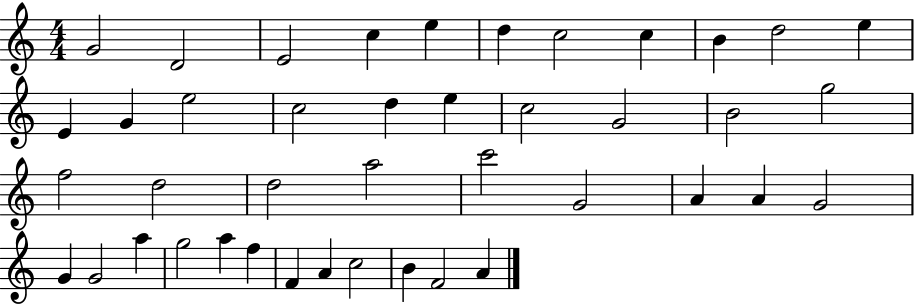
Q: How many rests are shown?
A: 0